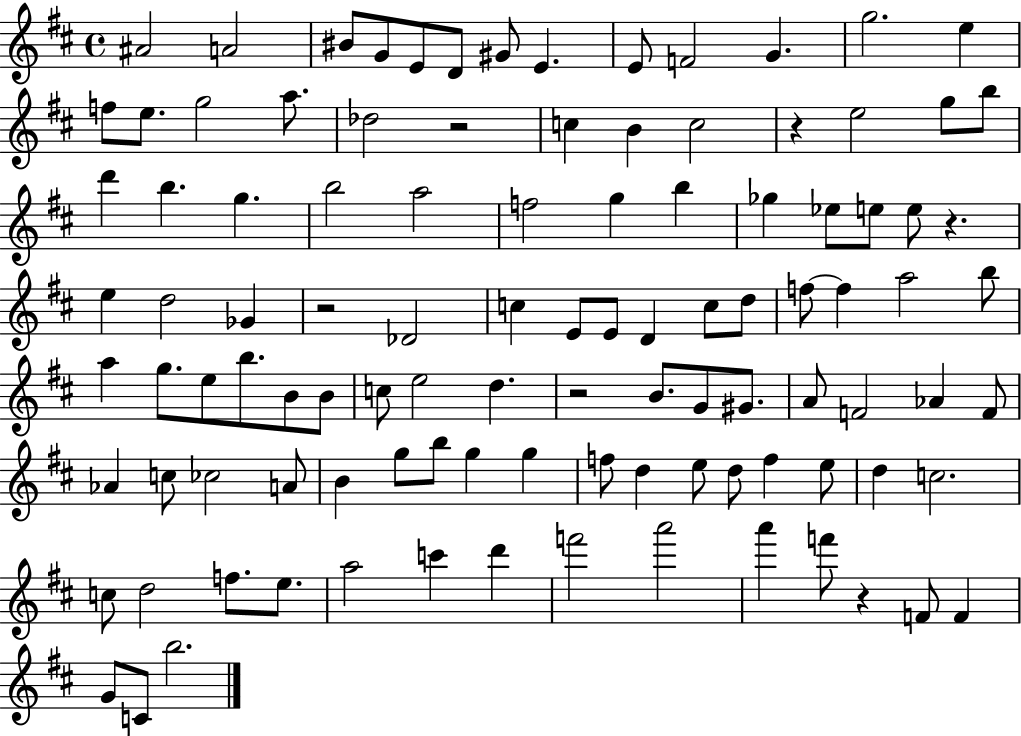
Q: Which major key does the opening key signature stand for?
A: D major